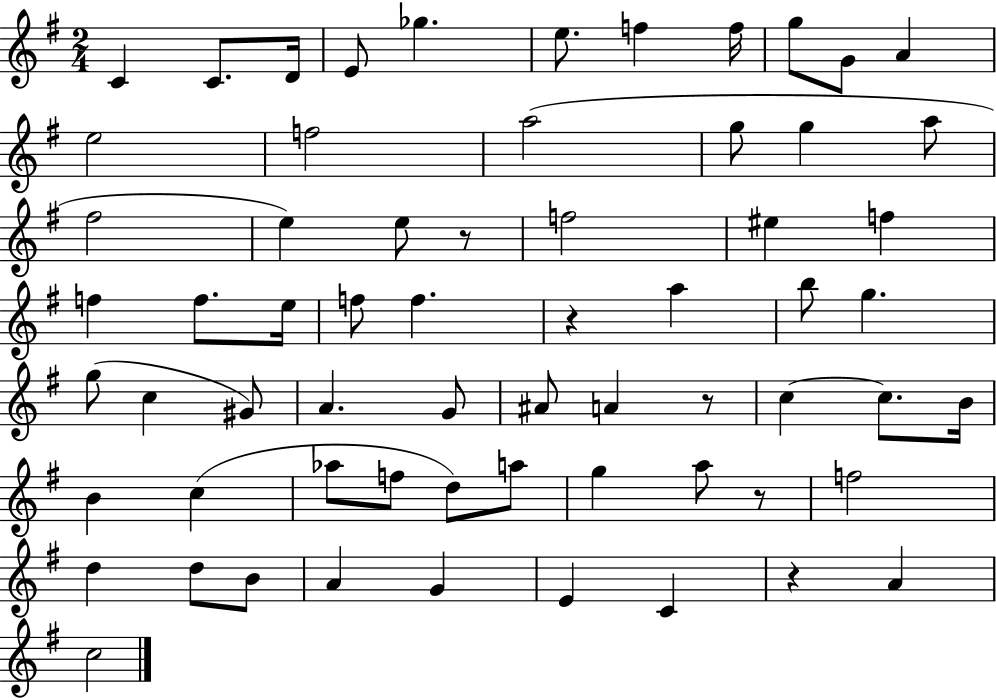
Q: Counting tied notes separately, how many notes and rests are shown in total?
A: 64